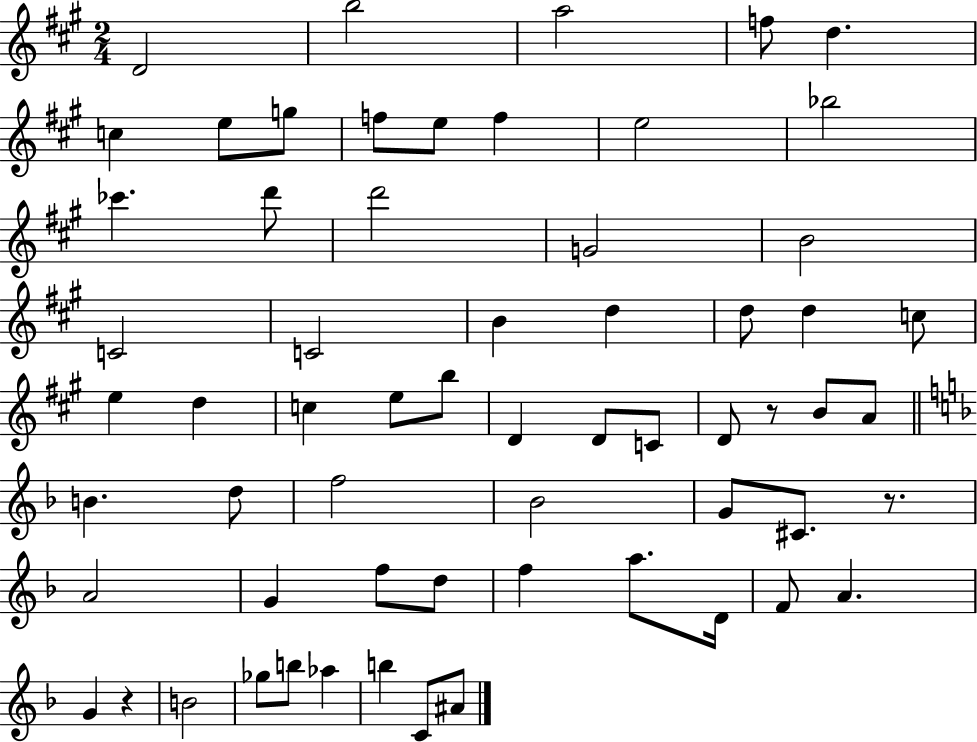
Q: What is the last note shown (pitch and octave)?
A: A#4